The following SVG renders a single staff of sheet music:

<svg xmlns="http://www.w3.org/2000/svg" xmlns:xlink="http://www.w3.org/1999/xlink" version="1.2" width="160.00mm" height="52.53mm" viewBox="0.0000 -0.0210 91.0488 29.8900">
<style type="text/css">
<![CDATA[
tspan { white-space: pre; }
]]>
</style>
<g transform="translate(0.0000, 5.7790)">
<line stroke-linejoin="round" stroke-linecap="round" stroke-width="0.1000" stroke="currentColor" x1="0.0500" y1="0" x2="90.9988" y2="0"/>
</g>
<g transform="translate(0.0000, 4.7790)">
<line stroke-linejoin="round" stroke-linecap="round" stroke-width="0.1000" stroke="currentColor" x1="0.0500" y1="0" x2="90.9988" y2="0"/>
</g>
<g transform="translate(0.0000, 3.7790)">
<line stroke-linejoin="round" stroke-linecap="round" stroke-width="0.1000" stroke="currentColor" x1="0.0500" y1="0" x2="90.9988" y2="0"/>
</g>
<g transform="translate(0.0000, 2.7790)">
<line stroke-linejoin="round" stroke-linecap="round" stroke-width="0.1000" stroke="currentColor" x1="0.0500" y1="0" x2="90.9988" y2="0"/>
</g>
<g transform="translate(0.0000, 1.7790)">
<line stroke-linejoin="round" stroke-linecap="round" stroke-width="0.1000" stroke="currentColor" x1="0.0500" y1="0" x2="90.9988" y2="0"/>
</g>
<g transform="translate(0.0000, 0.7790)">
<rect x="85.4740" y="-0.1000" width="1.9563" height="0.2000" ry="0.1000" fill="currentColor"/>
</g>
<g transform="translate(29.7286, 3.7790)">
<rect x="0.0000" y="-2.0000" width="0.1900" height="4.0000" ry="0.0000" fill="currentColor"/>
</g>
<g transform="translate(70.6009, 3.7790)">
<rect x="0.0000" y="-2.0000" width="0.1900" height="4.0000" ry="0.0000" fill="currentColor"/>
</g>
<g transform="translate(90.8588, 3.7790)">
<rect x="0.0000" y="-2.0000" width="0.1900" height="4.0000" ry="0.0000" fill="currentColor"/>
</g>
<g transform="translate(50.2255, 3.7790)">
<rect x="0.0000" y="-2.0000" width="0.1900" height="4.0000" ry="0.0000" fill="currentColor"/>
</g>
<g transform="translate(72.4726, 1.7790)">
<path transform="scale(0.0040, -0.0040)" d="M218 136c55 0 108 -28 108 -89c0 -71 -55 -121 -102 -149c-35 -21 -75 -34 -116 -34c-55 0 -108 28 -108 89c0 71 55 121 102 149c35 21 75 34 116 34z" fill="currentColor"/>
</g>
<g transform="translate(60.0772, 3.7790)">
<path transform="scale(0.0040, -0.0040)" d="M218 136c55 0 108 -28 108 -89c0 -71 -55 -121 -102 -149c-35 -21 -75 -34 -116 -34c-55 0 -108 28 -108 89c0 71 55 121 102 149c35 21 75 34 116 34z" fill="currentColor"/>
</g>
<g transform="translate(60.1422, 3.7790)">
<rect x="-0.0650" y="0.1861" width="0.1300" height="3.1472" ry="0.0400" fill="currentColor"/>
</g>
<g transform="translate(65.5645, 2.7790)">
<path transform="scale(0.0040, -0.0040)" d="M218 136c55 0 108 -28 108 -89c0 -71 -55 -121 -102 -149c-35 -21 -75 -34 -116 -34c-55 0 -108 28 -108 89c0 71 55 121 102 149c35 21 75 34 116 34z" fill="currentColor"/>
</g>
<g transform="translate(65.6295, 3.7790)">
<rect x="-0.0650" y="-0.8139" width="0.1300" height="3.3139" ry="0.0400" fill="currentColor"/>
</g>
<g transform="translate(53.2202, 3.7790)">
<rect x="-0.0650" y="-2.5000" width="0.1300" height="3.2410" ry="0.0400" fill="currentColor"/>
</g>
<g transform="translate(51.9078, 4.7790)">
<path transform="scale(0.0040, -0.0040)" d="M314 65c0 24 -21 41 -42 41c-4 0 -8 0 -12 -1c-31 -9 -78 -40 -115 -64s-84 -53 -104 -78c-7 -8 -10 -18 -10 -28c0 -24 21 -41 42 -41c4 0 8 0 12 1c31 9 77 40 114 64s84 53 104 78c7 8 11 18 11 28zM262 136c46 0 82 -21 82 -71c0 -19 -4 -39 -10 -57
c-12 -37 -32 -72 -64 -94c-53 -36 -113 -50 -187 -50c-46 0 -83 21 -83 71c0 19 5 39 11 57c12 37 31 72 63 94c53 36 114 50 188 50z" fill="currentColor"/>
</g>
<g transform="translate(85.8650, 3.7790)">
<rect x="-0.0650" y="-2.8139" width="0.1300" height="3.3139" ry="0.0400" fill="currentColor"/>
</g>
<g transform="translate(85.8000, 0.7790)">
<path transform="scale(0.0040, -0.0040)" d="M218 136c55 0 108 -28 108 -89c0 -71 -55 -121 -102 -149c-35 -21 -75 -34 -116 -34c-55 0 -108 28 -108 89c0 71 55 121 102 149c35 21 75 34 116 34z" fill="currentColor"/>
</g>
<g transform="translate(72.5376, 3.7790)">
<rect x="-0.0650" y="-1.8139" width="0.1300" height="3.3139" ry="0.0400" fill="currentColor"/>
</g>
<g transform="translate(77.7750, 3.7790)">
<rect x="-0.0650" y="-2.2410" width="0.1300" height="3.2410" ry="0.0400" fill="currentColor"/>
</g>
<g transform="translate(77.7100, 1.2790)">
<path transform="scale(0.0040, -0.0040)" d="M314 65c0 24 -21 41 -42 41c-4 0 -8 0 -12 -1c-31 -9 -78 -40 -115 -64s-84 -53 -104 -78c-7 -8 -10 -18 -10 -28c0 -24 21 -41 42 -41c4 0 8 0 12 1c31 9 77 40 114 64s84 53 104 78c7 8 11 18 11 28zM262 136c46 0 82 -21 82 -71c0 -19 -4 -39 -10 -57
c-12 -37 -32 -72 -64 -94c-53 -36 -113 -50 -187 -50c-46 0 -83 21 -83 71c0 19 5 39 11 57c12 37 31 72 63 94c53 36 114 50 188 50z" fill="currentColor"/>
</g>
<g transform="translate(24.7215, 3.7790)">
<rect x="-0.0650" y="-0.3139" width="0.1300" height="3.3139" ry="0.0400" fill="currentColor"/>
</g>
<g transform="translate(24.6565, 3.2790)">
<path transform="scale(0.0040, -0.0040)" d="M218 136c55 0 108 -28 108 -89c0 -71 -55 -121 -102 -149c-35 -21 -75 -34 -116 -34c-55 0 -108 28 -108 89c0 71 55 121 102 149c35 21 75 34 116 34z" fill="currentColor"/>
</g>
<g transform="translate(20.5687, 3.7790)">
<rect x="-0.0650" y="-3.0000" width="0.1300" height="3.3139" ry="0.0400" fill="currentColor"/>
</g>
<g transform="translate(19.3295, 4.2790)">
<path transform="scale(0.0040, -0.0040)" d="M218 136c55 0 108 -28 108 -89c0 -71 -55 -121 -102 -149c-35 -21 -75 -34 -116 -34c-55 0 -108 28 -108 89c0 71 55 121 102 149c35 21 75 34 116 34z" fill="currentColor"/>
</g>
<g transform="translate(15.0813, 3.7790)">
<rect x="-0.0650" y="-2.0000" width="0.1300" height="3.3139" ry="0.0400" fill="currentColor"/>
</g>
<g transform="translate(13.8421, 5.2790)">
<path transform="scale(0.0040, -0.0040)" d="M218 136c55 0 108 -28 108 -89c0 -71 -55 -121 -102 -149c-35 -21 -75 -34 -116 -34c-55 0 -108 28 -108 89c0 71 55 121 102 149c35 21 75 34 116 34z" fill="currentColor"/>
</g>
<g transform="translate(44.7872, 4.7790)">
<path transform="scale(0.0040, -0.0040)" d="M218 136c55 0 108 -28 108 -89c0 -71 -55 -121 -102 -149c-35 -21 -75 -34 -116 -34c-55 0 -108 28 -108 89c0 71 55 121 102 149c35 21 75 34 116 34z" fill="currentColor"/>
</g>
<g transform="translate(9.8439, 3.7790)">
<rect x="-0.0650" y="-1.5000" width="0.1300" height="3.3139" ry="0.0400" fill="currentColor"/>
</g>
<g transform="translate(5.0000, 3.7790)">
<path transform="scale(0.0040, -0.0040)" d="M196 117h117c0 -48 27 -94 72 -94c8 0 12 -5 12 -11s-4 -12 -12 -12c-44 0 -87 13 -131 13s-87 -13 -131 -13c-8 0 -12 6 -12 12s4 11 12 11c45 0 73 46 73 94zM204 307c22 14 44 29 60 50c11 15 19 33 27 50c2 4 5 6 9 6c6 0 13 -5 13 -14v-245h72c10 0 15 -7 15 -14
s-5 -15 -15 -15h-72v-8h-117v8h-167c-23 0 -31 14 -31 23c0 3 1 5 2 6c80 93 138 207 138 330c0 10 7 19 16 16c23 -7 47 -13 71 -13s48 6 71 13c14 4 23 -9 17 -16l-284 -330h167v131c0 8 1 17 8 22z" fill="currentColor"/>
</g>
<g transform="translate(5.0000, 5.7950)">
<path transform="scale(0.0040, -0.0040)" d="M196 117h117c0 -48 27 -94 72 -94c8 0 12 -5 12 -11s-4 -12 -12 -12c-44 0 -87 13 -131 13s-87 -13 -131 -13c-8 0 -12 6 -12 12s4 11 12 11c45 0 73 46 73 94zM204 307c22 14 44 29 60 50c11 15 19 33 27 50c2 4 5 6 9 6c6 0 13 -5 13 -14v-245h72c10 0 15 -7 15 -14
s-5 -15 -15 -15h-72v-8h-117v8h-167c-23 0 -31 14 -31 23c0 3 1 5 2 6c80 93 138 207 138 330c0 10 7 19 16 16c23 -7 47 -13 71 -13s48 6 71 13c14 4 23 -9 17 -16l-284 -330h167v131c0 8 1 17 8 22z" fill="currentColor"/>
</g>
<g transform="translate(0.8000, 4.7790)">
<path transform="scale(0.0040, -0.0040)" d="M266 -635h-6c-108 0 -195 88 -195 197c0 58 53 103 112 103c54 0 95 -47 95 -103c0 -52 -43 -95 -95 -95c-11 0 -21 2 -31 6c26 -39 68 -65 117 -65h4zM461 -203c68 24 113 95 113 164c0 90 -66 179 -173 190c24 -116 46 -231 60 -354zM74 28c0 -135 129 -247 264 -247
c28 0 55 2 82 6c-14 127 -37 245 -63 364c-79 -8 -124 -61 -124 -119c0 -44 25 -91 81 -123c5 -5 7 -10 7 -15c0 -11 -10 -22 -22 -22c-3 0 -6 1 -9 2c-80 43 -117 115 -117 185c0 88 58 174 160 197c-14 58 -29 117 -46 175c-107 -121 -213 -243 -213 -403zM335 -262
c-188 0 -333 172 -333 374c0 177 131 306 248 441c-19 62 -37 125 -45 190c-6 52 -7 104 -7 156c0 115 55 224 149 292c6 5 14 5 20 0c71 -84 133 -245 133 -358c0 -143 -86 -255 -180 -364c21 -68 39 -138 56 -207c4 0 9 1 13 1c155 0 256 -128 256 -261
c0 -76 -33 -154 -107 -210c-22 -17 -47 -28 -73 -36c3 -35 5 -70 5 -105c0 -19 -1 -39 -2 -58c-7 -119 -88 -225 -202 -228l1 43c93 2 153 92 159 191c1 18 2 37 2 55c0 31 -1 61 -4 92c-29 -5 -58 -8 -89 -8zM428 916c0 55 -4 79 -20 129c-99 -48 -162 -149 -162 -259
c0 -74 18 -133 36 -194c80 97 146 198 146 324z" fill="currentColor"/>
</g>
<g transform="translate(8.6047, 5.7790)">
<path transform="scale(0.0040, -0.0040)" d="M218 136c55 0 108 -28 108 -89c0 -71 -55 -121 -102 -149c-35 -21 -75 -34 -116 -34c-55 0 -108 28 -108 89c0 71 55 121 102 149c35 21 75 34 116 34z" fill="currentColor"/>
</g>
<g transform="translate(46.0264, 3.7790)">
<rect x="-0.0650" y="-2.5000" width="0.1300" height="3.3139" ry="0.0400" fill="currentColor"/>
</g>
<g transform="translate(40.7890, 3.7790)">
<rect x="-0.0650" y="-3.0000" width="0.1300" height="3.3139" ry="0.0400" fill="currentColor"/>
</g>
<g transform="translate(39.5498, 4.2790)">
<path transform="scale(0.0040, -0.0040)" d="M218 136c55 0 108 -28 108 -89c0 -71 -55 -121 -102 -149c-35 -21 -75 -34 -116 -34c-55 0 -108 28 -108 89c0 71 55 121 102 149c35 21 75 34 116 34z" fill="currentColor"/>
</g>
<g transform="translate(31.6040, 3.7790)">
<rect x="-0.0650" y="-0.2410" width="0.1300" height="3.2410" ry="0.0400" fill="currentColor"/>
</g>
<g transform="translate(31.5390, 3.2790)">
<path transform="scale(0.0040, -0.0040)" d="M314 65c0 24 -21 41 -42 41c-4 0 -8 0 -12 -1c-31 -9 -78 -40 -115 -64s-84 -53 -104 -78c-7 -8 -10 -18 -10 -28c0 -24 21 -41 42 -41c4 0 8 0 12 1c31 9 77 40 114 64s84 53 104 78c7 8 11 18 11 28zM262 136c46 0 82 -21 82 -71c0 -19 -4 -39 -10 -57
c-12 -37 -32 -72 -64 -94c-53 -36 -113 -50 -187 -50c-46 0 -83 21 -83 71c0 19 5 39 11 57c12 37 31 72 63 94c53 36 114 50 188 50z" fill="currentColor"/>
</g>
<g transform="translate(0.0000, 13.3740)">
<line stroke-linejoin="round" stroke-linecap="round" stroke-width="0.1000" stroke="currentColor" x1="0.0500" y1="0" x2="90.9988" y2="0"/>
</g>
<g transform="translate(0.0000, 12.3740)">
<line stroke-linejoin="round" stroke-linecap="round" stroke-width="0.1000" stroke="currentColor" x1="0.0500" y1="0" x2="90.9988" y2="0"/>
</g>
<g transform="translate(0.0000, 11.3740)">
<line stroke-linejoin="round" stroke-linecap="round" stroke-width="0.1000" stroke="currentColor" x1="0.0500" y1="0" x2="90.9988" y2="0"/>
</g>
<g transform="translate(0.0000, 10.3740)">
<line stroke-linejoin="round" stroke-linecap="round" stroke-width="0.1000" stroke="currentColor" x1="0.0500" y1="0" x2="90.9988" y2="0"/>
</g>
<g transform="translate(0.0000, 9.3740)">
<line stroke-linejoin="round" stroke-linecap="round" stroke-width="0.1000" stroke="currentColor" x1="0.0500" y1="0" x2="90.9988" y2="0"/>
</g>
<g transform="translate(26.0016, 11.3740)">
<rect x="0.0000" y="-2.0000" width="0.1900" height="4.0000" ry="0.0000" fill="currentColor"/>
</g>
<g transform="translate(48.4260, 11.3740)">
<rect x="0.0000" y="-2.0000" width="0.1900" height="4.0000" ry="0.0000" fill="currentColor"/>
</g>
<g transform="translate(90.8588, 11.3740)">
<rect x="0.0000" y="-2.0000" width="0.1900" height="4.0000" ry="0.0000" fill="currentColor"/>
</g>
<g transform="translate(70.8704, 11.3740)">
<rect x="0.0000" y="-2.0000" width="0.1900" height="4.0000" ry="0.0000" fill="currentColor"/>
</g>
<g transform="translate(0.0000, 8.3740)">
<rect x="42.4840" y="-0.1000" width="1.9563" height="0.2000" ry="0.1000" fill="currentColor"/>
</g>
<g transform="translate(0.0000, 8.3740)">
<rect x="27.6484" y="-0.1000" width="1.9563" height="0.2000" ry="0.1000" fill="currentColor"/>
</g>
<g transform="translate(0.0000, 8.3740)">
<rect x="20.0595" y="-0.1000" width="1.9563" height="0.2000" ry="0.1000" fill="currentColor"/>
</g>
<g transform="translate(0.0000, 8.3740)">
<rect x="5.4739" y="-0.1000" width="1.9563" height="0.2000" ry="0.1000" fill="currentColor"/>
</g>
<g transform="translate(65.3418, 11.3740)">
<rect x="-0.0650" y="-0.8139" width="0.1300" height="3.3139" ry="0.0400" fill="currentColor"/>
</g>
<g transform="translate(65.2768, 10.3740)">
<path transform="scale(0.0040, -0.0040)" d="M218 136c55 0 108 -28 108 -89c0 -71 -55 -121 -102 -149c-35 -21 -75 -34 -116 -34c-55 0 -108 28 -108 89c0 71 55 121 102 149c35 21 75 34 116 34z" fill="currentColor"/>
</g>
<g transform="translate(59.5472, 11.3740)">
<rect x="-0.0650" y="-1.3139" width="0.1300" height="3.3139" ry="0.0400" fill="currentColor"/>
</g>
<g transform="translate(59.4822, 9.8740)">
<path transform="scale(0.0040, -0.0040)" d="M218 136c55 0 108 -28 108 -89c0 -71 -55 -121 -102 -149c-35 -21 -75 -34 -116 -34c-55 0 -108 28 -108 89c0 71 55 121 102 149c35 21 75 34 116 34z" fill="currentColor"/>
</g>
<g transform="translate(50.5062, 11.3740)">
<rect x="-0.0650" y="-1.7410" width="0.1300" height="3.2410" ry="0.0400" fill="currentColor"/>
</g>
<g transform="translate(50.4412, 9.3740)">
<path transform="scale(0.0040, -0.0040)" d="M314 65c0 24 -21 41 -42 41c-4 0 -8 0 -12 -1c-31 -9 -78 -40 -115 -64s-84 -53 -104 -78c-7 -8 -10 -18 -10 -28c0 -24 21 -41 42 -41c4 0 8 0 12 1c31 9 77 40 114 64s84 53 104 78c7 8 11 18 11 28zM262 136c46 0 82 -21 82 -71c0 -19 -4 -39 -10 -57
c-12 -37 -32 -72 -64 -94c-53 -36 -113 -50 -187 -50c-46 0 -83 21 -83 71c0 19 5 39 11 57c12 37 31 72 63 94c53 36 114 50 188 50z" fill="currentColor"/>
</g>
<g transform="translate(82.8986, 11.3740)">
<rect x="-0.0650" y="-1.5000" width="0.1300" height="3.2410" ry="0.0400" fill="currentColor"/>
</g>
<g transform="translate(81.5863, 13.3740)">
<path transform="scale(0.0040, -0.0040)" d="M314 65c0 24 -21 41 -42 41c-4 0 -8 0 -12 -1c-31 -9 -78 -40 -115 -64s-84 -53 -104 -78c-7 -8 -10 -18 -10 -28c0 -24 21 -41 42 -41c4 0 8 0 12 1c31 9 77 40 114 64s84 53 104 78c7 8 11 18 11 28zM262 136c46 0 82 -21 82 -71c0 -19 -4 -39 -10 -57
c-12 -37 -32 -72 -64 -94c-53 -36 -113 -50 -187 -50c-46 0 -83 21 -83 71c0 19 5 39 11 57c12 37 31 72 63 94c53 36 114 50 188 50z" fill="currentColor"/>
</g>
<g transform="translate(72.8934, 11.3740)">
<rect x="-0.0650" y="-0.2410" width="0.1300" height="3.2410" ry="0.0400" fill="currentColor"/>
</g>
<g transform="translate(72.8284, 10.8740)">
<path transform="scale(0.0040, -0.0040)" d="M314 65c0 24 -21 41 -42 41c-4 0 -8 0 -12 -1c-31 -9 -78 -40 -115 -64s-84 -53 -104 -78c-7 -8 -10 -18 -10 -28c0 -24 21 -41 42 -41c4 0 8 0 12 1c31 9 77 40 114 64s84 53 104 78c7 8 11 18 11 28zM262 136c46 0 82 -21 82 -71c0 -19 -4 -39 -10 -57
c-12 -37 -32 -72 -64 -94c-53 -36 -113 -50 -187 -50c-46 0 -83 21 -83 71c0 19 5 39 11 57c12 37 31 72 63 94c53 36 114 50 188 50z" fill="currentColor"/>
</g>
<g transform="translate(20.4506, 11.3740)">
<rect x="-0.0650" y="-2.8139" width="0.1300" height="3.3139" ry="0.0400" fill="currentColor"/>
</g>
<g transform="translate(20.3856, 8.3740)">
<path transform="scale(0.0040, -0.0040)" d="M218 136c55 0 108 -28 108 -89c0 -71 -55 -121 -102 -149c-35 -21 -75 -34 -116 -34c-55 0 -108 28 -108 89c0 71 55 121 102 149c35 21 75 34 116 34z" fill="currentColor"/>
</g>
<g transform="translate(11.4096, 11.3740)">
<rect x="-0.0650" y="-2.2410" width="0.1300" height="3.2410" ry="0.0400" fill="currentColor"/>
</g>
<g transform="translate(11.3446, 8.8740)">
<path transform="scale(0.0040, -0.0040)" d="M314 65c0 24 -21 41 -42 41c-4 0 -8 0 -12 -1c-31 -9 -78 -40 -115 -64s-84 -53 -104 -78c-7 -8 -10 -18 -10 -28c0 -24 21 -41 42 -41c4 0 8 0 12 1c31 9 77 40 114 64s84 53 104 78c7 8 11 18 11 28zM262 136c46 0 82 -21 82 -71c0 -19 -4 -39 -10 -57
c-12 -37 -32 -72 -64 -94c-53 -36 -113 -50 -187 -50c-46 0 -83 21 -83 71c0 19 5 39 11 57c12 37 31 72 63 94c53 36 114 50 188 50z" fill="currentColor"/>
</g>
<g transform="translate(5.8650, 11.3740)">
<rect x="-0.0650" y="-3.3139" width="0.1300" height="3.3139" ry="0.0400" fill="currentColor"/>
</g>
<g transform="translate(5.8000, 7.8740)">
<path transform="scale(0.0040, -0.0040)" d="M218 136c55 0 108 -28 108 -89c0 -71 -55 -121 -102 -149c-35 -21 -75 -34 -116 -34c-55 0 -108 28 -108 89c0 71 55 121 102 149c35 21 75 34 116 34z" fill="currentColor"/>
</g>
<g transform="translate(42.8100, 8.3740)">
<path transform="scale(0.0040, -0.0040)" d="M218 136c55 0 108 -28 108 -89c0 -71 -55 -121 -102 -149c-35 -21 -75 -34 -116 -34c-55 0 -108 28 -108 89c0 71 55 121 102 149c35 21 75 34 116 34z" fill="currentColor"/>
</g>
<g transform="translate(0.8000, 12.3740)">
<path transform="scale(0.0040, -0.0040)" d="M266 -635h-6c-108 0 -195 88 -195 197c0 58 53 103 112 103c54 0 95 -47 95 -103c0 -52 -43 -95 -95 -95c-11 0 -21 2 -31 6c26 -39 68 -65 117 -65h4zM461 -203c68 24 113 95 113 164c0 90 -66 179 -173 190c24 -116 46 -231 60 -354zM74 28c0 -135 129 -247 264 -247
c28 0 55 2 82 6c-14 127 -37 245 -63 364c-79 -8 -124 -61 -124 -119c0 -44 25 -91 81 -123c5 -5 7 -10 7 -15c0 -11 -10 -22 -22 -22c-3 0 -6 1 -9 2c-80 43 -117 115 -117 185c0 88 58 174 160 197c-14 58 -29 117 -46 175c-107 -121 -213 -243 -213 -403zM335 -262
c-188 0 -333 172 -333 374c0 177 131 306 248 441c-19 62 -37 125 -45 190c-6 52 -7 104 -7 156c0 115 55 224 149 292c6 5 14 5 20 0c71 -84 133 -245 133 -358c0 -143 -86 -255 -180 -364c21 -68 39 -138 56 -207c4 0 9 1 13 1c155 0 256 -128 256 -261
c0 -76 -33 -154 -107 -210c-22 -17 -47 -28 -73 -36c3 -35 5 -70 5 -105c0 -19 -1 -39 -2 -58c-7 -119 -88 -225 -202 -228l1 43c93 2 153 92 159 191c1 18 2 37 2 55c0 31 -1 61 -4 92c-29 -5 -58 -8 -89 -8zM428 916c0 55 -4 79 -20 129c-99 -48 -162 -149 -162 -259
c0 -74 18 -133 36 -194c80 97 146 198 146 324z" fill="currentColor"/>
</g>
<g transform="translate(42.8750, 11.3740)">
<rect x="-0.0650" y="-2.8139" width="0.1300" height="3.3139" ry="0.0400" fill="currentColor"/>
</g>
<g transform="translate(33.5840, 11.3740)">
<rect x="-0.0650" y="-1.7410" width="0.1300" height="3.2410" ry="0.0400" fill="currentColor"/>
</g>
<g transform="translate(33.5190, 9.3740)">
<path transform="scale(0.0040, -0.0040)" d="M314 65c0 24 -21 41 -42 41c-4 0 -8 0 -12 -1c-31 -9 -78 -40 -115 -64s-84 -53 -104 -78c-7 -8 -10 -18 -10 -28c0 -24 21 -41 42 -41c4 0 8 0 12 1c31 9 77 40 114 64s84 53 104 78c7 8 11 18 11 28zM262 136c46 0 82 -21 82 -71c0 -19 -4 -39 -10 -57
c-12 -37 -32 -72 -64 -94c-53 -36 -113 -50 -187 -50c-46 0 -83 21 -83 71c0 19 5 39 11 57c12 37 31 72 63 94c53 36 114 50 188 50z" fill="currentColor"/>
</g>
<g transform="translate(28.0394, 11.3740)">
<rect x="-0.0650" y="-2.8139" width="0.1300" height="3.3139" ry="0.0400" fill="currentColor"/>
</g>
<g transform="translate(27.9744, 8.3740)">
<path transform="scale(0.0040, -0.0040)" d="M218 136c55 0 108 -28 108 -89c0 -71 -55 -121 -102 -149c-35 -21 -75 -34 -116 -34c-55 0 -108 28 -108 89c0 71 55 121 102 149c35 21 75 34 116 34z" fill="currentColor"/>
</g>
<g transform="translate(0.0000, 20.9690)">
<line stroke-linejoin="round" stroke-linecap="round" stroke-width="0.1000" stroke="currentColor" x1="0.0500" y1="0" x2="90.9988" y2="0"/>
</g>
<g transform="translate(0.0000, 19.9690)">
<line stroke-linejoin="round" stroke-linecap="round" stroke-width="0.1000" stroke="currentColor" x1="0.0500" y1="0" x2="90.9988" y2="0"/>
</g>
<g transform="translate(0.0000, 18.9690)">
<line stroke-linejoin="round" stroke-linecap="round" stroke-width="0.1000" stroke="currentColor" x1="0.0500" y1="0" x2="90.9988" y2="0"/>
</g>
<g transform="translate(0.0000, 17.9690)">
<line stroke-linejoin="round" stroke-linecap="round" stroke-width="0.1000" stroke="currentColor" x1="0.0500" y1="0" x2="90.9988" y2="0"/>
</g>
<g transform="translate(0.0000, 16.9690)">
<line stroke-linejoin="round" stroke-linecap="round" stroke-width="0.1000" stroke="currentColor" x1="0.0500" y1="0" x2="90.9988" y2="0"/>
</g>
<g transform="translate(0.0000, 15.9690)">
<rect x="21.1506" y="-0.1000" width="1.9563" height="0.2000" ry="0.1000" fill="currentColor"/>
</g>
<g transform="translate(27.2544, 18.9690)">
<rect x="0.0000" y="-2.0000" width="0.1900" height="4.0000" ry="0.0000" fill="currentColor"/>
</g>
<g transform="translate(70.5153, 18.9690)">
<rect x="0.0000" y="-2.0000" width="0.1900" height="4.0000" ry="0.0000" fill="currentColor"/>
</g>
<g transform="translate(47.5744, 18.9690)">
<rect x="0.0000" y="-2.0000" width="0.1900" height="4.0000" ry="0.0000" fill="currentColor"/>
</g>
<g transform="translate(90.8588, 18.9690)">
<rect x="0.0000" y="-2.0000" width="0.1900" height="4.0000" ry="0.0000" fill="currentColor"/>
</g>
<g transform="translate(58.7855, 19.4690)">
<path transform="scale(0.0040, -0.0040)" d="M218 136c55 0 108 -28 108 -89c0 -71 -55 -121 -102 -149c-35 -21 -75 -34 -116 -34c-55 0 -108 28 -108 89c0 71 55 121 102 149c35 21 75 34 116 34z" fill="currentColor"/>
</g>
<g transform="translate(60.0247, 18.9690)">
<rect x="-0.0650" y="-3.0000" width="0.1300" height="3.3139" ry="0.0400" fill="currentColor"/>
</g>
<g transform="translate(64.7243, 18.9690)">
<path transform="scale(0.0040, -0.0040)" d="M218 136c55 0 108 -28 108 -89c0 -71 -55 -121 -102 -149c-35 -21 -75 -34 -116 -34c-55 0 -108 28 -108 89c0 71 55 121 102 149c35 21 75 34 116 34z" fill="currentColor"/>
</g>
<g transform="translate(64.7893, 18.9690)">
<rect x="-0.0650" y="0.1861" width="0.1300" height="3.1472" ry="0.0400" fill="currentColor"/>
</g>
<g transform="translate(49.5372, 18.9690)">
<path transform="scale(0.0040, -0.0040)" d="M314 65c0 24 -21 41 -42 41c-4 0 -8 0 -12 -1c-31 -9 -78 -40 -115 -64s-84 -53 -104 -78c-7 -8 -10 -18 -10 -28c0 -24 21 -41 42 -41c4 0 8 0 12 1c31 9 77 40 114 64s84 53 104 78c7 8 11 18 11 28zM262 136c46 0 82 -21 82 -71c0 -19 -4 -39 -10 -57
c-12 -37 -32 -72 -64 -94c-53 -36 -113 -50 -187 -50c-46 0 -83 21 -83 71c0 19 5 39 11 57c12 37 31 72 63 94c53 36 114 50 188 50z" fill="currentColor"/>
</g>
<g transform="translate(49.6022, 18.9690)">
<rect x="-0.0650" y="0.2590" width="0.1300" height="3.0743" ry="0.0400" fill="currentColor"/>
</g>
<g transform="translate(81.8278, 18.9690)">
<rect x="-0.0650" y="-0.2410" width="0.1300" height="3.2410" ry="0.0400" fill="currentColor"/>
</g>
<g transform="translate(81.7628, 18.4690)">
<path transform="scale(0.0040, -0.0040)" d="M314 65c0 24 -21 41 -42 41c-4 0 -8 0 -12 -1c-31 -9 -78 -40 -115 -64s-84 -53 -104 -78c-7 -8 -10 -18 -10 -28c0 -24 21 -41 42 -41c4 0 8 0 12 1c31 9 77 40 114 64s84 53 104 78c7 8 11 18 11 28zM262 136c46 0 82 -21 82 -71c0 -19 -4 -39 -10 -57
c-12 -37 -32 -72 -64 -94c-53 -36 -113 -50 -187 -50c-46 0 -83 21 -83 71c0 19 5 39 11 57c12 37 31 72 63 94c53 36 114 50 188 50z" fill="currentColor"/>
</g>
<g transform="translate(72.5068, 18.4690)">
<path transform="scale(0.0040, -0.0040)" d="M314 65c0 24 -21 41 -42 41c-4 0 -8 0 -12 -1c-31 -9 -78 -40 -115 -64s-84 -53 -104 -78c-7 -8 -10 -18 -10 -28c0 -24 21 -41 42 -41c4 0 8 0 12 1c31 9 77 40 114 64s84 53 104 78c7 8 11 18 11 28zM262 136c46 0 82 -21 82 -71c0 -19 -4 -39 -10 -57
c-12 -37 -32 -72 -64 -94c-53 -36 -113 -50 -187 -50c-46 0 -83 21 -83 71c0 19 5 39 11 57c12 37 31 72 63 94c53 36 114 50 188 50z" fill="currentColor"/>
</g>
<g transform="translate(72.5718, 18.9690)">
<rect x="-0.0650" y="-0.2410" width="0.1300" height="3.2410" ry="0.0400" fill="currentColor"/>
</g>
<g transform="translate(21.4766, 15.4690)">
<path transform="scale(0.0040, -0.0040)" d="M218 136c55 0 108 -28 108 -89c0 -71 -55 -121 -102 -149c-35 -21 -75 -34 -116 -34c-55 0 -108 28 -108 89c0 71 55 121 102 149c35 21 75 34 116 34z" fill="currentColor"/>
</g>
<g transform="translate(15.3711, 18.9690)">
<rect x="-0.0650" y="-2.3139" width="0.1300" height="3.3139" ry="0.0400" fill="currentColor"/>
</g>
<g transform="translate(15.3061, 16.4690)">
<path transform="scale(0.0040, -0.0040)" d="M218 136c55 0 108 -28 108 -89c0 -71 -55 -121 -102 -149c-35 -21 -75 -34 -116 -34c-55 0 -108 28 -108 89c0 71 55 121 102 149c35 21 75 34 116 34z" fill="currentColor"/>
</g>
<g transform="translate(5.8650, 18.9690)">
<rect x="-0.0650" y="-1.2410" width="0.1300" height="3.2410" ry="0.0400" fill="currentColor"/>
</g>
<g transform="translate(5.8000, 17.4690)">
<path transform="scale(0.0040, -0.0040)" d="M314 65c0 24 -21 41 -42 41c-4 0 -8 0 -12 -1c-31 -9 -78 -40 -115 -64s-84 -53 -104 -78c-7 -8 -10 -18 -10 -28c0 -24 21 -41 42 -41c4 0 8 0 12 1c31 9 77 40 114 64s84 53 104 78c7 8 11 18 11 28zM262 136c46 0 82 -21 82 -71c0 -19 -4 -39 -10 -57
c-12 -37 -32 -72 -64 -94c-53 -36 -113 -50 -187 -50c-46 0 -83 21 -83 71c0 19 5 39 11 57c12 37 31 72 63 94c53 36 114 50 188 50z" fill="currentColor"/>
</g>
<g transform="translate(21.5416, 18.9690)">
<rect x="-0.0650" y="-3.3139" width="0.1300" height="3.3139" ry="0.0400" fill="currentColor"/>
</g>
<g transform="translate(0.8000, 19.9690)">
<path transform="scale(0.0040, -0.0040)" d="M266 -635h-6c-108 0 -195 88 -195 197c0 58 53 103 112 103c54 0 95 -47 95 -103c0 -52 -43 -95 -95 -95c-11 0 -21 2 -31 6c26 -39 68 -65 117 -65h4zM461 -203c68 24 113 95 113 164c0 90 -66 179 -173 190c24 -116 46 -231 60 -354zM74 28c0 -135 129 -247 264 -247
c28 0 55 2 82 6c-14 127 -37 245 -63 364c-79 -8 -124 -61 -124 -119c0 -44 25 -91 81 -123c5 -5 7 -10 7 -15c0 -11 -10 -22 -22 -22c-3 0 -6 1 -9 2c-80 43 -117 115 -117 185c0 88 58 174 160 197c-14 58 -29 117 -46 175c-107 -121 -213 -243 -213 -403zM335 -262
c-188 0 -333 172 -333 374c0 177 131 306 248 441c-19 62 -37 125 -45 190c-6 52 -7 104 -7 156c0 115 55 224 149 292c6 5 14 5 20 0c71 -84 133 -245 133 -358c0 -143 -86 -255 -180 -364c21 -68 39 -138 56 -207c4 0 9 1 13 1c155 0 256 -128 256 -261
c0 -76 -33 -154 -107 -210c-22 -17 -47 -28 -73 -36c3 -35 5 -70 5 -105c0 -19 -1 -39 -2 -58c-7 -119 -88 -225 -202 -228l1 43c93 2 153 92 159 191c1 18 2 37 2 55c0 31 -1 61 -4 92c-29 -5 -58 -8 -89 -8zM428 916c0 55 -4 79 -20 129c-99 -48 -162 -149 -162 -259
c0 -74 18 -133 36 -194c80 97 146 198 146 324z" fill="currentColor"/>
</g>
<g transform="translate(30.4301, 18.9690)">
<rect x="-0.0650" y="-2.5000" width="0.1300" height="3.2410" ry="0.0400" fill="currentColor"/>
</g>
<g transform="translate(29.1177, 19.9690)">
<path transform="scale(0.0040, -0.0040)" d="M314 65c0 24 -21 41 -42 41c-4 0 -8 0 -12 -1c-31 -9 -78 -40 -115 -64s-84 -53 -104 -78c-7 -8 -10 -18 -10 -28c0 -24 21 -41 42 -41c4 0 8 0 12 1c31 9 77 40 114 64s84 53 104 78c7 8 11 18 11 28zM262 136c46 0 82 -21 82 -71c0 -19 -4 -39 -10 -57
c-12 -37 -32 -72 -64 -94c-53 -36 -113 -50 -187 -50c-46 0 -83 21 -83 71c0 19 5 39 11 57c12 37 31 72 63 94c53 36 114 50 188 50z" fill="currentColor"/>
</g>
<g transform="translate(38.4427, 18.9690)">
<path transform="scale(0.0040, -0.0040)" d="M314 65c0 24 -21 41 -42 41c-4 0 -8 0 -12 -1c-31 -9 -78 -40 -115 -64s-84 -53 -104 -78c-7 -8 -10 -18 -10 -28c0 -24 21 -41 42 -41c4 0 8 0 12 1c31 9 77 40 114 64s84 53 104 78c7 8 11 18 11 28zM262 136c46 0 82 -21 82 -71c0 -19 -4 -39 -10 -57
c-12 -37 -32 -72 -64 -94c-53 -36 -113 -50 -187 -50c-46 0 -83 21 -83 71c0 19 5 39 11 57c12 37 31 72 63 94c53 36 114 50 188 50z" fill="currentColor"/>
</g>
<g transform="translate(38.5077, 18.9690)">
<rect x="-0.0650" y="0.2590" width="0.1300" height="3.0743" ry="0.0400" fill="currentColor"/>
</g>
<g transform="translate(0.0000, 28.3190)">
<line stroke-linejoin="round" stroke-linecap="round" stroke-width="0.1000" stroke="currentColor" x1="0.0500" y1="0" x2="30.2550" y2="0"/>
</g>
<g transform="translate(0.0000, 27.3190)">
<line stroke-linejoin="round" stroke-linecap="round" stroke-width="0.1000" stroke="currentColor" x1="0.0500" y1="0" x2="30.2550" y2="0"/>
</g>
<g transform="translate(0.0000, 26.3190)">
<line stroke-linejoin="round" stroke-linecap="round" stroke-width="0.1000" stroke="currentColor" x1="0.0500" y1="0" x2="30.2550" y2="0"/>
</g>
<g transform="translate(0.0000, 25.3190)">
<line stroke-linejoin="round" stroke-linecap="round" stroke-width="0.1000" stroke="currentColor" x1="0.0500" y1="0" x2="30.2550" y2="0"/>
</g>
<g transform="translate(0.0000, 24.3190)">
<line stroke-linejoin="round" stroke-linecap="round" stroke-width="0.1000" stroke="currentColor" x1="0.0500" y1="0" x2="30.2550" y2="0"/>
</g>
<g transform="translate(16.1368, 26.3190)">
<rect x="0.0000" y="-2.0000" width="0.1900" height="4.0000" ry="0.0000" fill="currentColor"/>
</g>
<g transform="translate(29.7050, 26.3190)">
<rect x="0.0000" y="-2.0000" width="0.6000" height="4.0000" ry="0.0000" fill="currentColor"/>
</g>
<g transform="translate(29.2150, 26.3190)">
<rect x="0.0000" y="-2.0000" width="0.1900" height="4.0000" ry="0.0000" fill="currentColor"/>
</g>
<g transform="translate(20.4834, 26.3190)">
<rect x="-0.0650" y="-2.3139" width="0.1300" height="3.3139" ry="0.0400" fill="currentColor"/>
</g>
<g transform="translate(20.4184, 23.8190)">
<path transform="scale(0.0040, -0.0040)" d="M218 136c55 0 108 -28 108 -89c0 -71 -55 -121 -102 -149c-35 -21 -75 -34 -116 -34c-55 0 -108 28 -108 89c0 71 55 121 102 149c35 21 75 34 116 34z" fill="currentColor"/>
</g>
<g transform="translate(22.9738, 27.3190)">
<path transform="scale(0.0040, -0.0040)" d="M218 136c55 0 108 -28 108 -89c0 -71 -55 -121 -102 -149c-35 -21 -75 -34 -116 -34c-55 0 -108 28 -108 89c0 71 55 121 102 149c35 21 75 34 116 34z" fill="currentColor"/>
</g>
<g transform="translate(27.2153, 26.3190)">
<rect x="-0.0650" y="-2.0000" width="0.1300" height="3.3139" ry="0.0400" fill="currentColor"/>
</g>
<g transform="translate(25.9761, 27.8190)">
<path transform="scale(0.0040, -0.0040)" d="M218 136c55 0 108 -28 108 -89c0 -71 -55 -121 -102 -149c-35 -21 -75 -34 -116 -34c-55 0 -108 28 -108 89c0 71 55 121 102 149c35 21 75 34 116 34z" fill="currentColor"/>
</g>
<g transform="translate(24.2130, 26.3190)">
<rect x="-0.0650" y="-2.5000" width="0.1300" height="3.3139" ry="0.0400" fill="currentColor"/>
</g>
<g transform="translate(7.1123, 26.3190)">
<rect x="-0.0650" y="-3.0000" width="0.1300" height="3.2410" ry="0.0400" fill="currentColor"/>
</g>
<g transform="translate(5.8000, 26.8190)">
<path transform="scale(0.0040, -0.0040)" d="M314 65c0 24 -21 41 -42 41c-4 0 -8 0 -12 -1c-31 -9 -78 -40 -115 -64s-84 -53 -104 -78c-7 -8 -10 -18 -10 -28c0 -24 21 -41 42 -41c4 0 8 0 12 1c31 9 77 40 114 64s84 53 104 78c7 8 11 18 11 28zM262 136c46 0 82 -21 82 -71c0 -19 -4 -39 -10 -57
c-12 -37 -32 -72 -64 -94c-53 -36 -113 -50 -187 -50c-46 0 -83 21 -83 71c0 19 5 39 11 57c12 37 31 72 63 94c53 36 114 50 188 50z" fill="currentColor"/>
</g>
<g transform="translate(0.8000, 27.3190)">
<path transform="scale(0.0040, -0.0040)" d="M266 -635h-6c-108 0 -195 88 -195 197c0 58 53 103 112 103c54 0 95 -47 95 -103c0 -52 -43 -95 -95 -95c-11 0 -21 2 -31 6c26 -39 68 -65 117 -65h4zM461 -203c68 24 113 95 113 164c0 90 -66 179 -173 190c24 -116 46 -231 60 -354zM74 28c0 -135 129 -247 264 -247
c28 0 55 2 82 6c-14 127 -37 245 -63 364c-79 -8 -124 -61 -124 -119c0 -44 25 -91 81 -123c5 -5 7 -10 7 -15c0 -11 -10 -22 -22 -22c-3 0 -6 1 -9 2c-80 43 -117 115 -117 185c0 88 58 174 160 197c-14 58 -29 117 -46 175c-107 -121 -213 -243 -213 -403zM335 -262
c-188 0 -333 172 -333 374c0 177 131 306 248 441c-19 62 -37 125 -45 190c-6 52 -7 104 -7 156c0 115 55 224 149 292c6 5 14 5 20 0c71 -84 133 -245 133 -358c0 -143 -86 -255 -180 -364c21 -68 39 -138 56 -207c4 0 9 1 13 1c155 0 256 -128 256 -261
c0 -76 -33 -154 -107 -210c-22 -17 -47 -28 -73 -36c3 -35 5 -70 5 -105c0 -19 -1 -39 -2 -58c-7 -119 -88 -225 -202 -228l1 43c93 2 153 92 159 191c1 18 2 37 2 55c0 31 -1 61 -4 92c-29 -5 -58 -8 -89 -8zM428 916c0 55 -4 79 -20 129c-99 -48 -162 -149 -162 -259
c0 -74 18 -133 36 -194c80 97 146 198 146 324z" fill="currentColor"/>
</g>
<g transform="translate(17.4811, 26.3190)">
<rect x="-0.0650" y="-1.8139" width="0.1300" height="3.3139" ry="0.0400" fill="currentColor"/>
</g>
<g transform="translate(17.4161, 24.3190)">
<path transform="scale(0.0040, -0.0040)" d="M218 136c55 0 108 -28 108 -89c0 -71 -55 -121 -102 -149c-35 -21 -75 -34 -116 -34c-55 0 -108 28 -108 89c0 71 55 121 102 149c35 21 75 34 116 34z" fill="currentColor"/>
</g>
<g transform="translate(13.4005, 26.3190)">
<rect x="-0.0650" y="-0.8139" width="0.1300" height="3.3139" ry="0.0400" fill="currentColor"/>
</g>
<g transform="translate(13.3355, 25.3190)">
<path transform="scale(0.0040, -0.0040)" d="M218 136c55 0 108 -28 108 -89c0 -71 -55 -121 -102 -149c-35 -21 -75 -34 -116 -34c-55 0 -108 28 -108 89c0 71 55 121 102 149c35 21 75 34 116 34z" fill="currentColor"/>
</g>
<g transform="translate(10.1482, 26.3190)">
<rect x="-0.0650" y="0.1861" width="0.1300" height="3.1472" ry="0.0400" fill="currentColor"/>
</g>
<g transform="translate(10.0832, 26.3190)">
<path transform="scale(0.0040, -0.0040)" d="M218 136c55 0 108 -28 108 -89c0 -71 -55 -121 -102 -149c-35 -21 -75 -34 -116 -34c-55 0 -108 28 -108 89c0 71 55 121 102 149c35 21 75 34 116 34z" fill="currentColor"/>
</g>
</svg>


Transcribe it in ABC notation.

X:1
T:
M:4/4
L:1/8
K:C
E2 F2 A2 c2 | c4 A2 G2 | G4 B2 d2 | f2 g4 a2 |
b2 g4 a2 | a2 f4 a2 | f4 e2 d2 | c4 E4 |
e4 g2 b2 | G4 B4 | B4 A2 B2 | c4 c4 |
A4 B2 d2 | f2 g2 G2 F2 |]